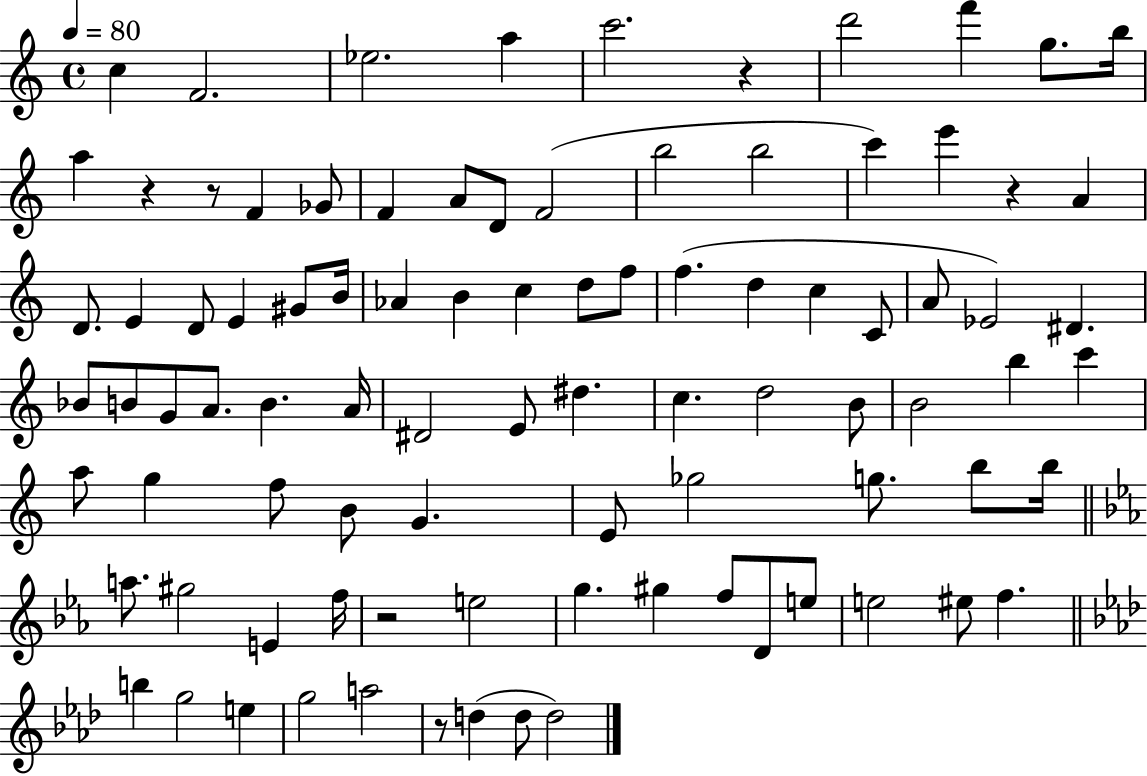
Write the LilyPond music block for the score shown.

{
  \clef treble
  \time 4/4
  \defaultTimeSignature
  \key c \major
  \tempo 4 = 80
  c''4 f'2. | ees''2. a''4 | c'''2. r4 | d'''2 f'''4 g''8. b''16 | \break a''4 r4 r8 f'4 ges'8 | f'4 a'8 d'8 f'2( | b''2 b''2 | c'''4) e'''4 r4 a'4 | \break d'8. e'4 d'8 e'4 gis'8 b'16 | aes'4 b'4 c''4 d''8 f''8 | f''4.( d''4 c''4 c'8 | a'8 ees'2) dis'4. | \break bes'8 b'8 g'8 a'8. b'4. a'16 | dis'2 e'8 dis''4. | c''4. d''2 b'8 | b'2 b''4 c'''4 | \break a''8 g''4 f''8 b'8 g'4. | e'8 ges''2 g''8. b''8 b''16 | \bar "||" \break \key ees \major a''8. gis''2 e'4 f''16 | r2 e''2 | g''4. gis''4 f''8 d'8 e''8 | e''2 eis''8 f''4. | \break \bar "||" \break \key aes \major b''4 g''2 e''4 | g''2 a''2 | r8 d''4( d''8 d''2) | \bar "|."
}